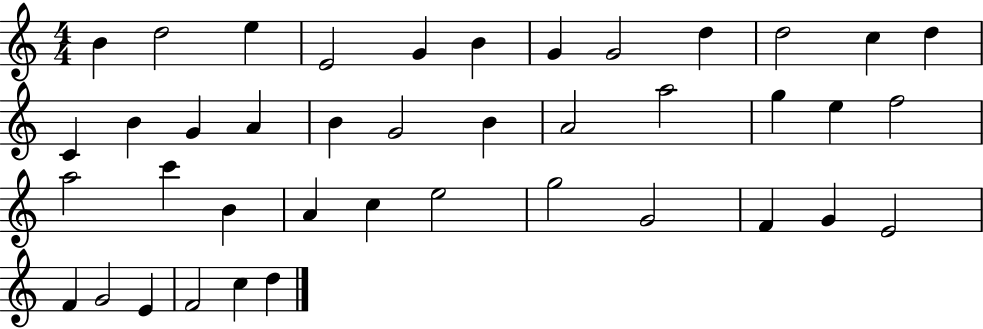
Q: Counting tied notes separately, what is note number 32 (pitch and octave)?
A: G4